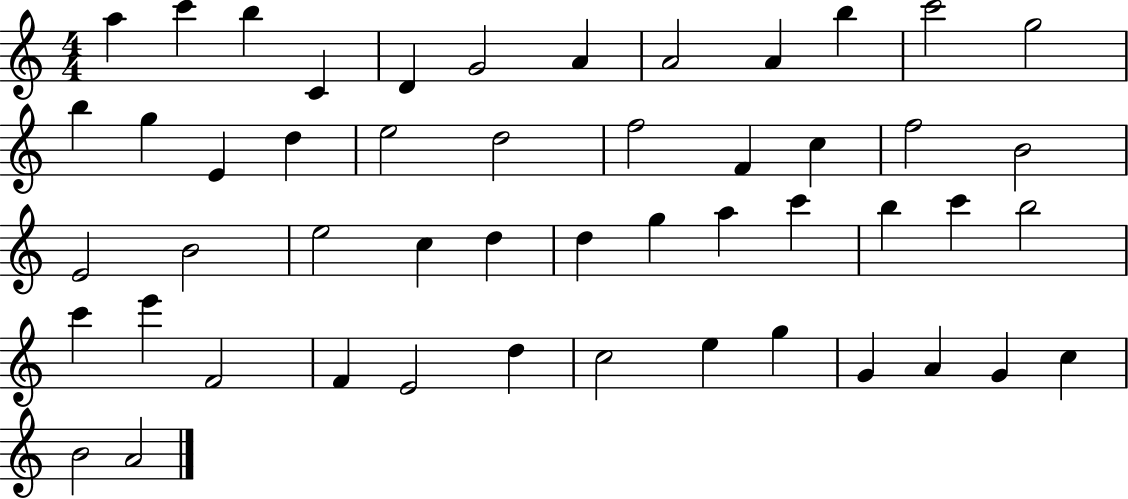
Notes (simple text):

A5/q C6/q B5/q C4/q D4/q G4/h A4/q A4/h A4/q B5/q C6/h G5/h B5/q G5/q E4/q D5/q E5/h D5/h F5/h F4/q C5/q F5/h B4/h E4/h B4/h E5/h C5/q D5/q D5/q G5/q A5/q C6/q B5/q C6/q B5/h C6/q E6/q F4/h F4/q E4/h D5/q C5/h E5/q G5/q G4/q A4/q G4/q C5/q B4/h A4/h